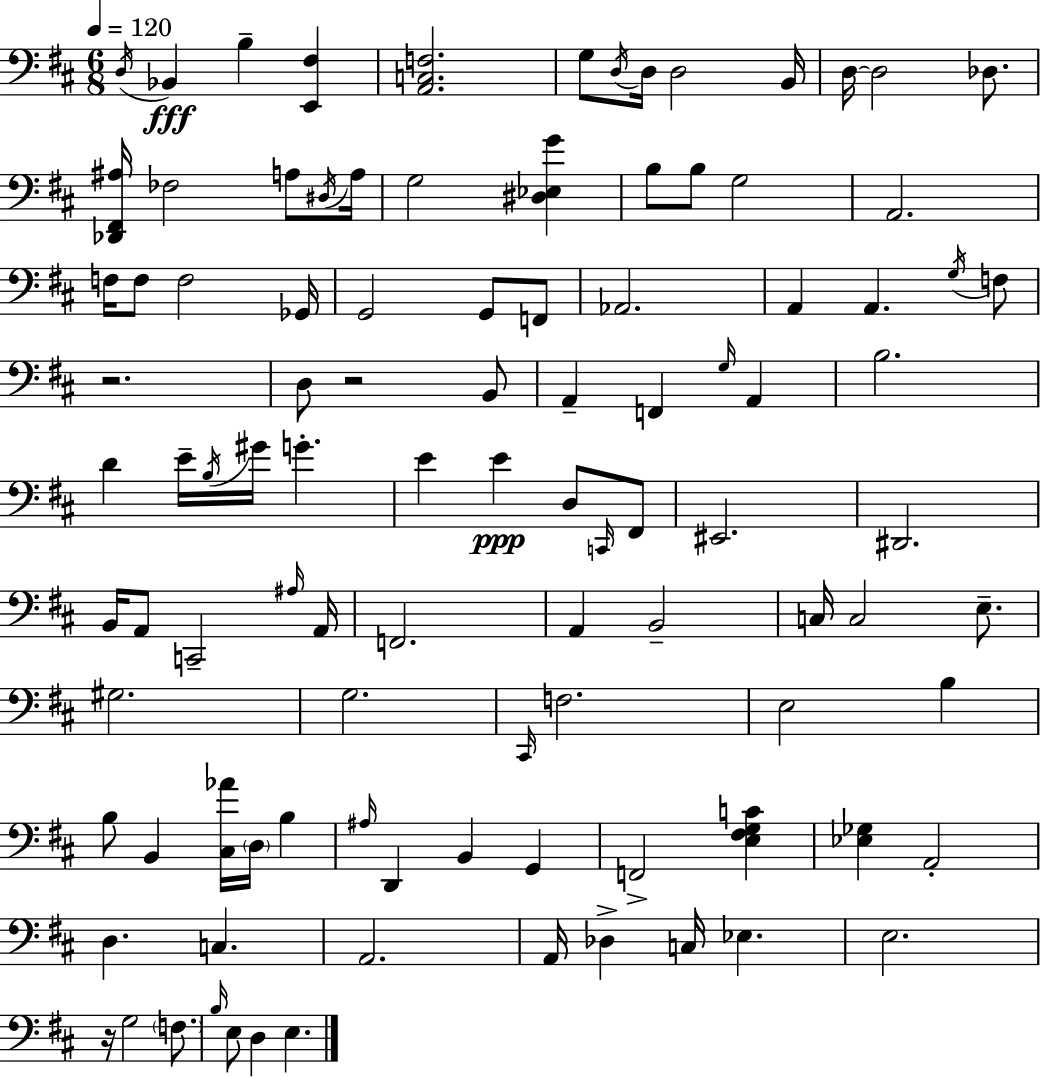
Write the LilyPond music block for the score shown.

{
  \clef bass
  \numericTimeSignature
  \time 6/8
  \key d \major
  \tempo 4 = 120
  \acciaccatura { d16 }\fff bes,4 b4-- <e, fis>4 | <a, c f>2. | g8 \acciaccatura { d16 } d16 d2 b,16 | d16~ d2 des8. | \break <des, fis, ais>16 fes2 a8 \acciaccatura { dis16 } a16 | g2 <dis ees g'>4 | b8 b8 g2 | a,2. | \break f16 f8 f2 ges,16 | g,2 g,8 f,8 | aes,2. | a,4 a,4. \acciaccatura { g16 } f8 | \break r2. | d8 r2 b,8 | a,4-- f,4 \grace { g16 } a,4 | b2. | \break d'4 e'16-- \acciaccatura { b16 } gis'16 g'4.-. | e'4 e'4\ppp d8 \grace { c,16 } fis,8 | eis,2. | dis,2. | \break b,16 a,8 c,2-- \grace { ais16 } a,16 | f,2. | a,4 b,2-- | c16 c2 e8.-- | \break gis2. | g2. | \grace { cis,16 } f2. | e2 b4 | \break b8 b,4 <cis aes'>16 \parenthesize d16 b4 | \grace { ais16 } d,4 b,4 g,4 | f,2-> <e fis g c'>4 | <ees ges>4 a,2-. | \break d4. c4. | a,2. | a,16 des4-> c16 ees4. | e2. | \break r16 g2 \parenthesize f8. | \grace { b16 } e8 d4 e4. | \bar "|."
}